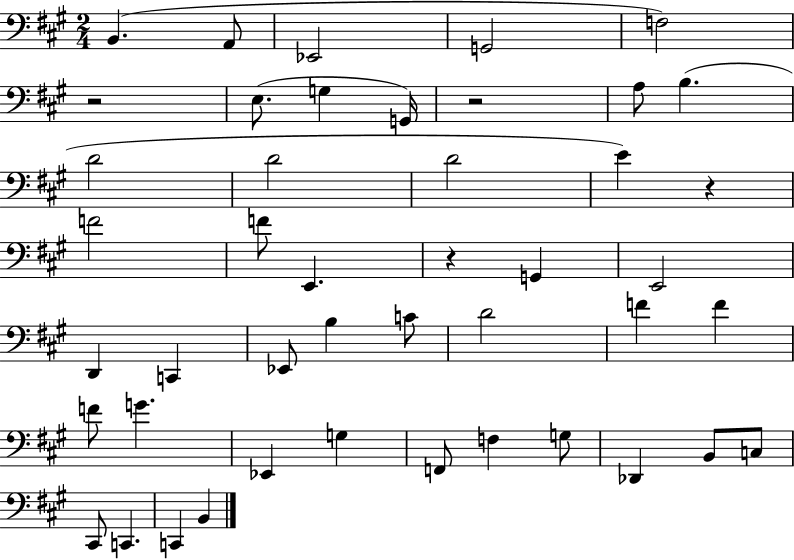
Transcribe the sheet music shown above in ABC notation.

X:1
T:
M:2/4
L:1/8
K:A clef=bass
(B,,3 A,, | _E,,4 | =G,,4 | =F,4) |
z4 | (E,3/2 =G,2 =G,,/2) | z4 | A, (B,3 |
D4 | D4 | D4 | E2) z2 |
=F4 | =F E,,3 | z2 =G,,2 | E,,4 |
D,,2 =C,,2 | _E,, B,2 =C | D4 | =F2 =F2 |
=F =G3 | _E,,2 =G,2 | =F,, =F,2 =G, | _D,,2 B,, =C, |
C,, =C,,3 | =C,,2 B,,2 |]